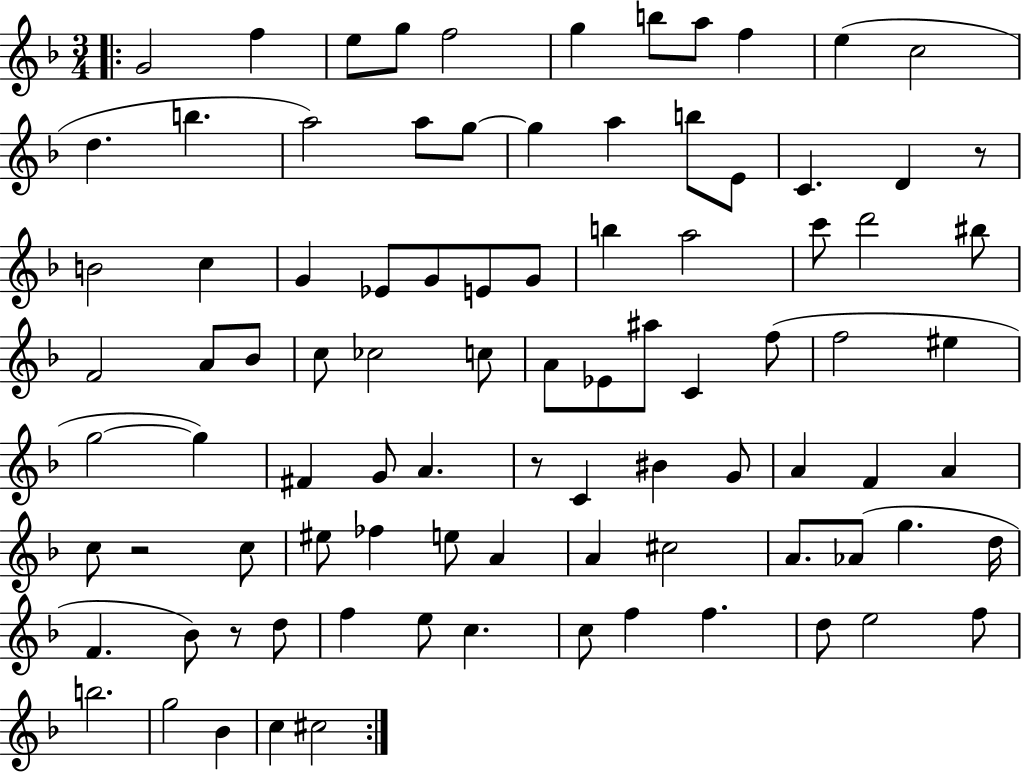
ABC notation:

X:1
T:
M:3/4
L:1/8
K:F
|: G4 f2 | e g f4 | g2 =b a f2 | (e2 c4 |
d3 =b3 | a4) a g- | g2 a2 =b E | C3 D2 z |
=B4 c2 | G2 _E G =E G | =b2 a4 | c' d'4 ^b |
F4 A B | c _c4 =c | A _E ^a C2 (f | f4 ^e2 |
g4- g2) | ^F2 G A3 | z C2 ^B2 G | A2 F2 A2 |
c z4 c | ^e _f2 =e A2 | A2 ^c4 | A3/2 (_A g3 d/2 |
F3 B) z d | f2 e c3 | c f2 f3 | d e4 f |
=b6 | g4 B2 | c2 ^c4 :|